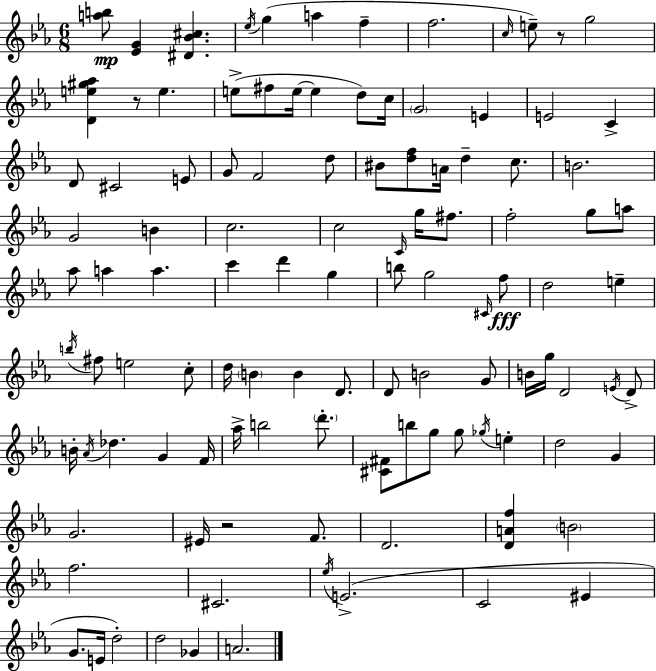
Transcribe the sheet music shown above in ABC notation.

X:1
T:
M:6/8
L:1/8
K:Cm
!mp![=a=b] [EG]2 [^D_B^c]3 | {/e/2} (g2 =a2 !tenuto!f2 | f6 | {c/2} !tenuto!=e) z g4 |
[D=e^ga]2 z =e3 | (!accent!=e ^f =e/2- =e2 d) c/2 | G4 =E2 | =E4 !accent!C2 |
D ^C4 =E | G F4 d | ^B [df] =A/2 !tenuto!d2 c3/2 | =B6 |
G4 =B2 | c6 | c4 {C/2} g/2 ^f3/2 | .f4 g =a |
a =a2 =a3 | c'2 d'2 g2 | =b g4 {^C/2} !fff!f | d4 !tenuto!=e2 |
{/=b/2} ^f =e4 .c | d/2 =B2 =B2 D3/2 | D =B4 G | =B/2 g/2 D4 {/=E/2} !accent!D |
.=B/2 {/A/2} _d3 G2 F/2 | !accent!a/2 =b4 .d'3/2 | [^C^F] =b g g {/_g/2} .=e2 | d4 G2 |
G6 | ^E/2 z4 F3/2 | D6 | [D=Af]2 =B4 |
f6 | ^C6 | {/e/2} (!accent!=E6 | C4 ^E2 |
G3/2 =E/2 .d4) | d4 _G2 | =A6 |]